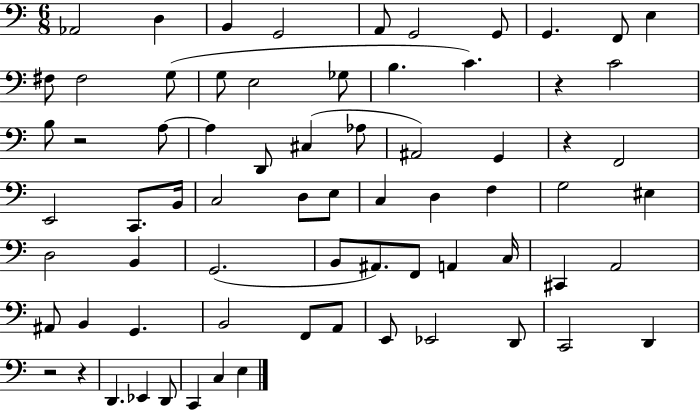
Ab2/h D3/q B2/q G2/h A2/e G2/h G2/e G2/q. F2/e E3/q F#3/e F#3/h G3/e G3/e E3/h Gb3/e B3/q. C4/q. R/q C4/h B3/e R/h A3/e A3/q D2/e C#3/q Ab3/e A#2/h G2/q R/q F2/h E2/h C2/e. B2/s C3/h D3/e E3/e C3/q D3/q F3/q G3/h E#3/q D3/h B2/q G2/h. B2/e A#2/e. F2/e A2/q C3/s C#2/q A2/h A#2/e B2/q G2/q. B2/h F2/e A2/e E2/e Eb2/h D2/e C2/h D2/q R/h R/q D2/q. Eb2/q D2/e C2/q C3/q E3/q